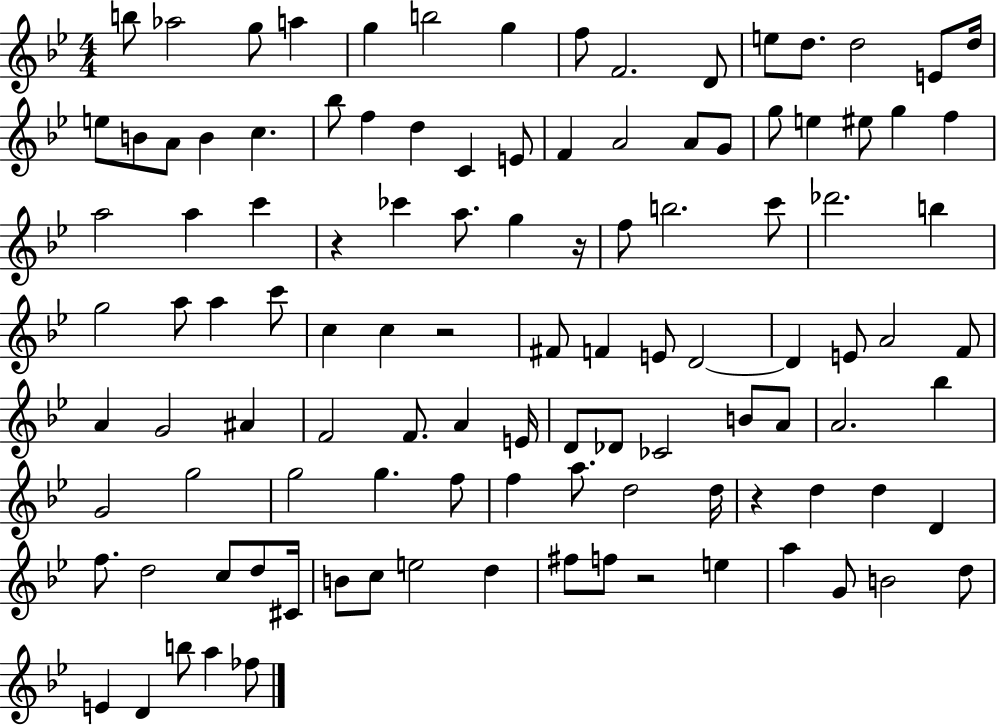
{
  \clef treble
  \numericTimeSignature
  \time 4/4
  \key bes \major
  b''8 aes''2 g''8 a''4 | g''4 b''2 g''4 | f''8 f'2. d'8 | e''8 d''8. d''2 e'8 d''16 | \break e''8 b'8 a'8 b'4 c''4. | bes''8 f''4 d''4 c'4 e'8 | f'4 a'2 a'8 g'8 | g''8 e''4 eis''8 g''4 f''4 | \break a''2 a''4 c'''4 | r4 ces'''4 a''8. g''4 r16 | f''8 b''2. c'''8 | des'''2. b''4 | \break g''2 a''8 a''4 c'''8 | c''4 c''4 r2 | fis'8 f'4 e'8 d'2~ | d'4 e'8 a'2 f'8 | \break a'4 g'2 ais'4 | f'2 f'8. a'4 e'16 | d'8 des'8 ces'2 b'8 a'8 | a'2. bes''4 | \break g'2 g''2 | g''2 g''4. f''8 | f''4 a''8. d''2 d''16 | r4 d''4 d''4 d'4 | \break f''8. d''2 c''8 d''8 cis'16 | b'8 c''8 e''2 d''4 | fis''8 f''8 r2 e''4 | a''4 g'8 b'2 d''8 | \break e'4 d'4 b''8 a''4 fes''8 | \bar "|."
}